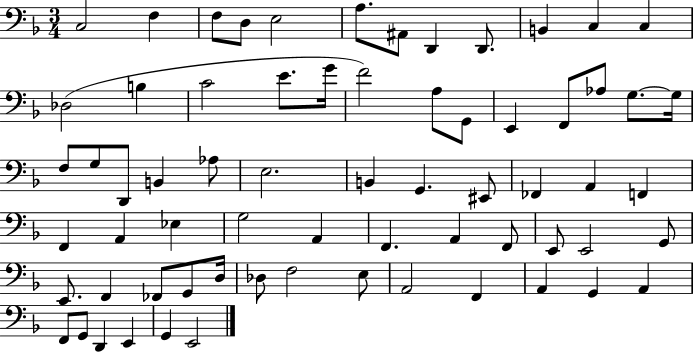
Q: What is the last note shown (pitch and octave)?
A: E2